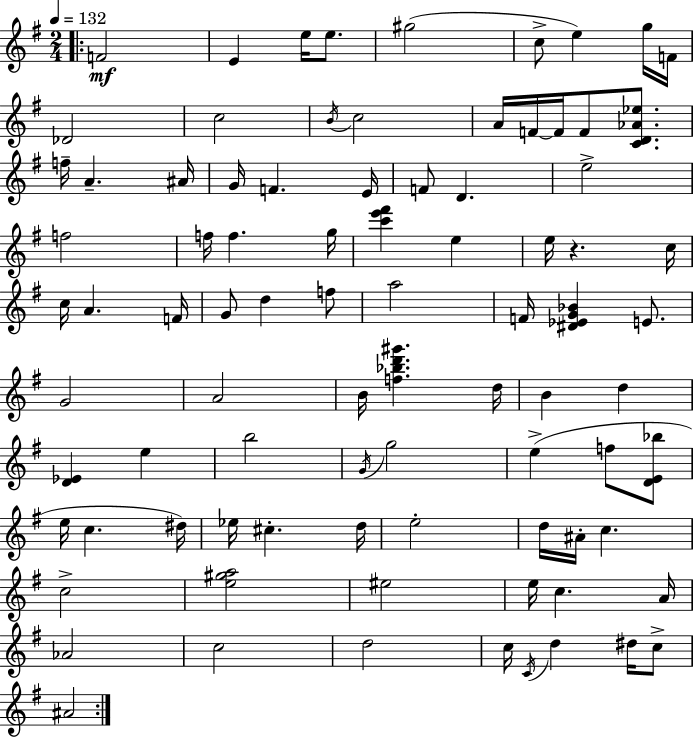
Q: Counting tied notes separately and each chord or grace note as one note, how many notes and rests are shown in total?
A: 86